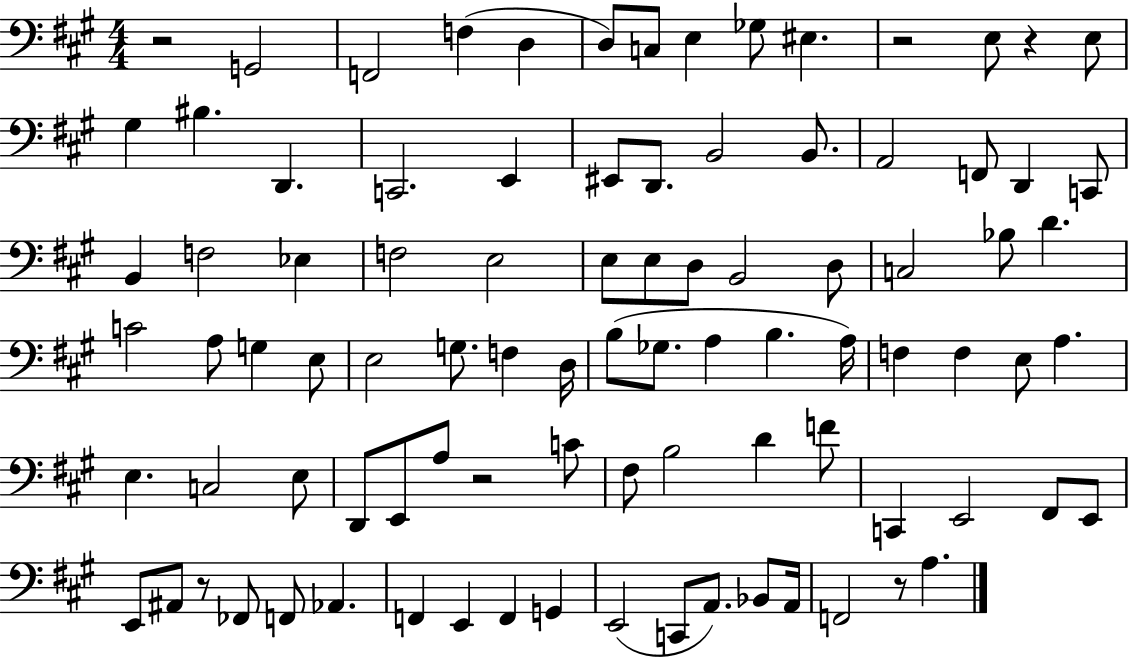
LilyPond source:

{
  \clef bass
  \numericTimeSignature
  \time 4/4
  \key a \major
  r2 g,2 | f,2 f4( d4 | d8) c8 e4 ges8 eis4. | r2 e8 r4 e8 | \break gis4 bis4. d,4. | c,2. e,4 | eis,8 d,8. b,2 b,8. | a,2 f,8 d,4 c,8 | \break b,4 f2 ees4 | f2 e2 | e8 e8 d8 b,2 d8 | c2 bes8 d'4. | \break c'2 a8 g4 e8 | e2 g8. f4 d16 | b8( ges8. a4 b4. a16) | f4 f4 e8 a4. | \break e4. c2 e8 | d,8 e,8 a8 r2 c'8 | fis8 b2 d'4 f'8 | c,4 e,2 fis,8 e,8 | \break e,8 ais,8 r8 fes,8 f,8 aes,4. | f,4 e,4 f,4 g,4 | e,2( c,8 a,8.) bes,8 a,16 | f,2 r8 a4. | \break \bar "|."
}